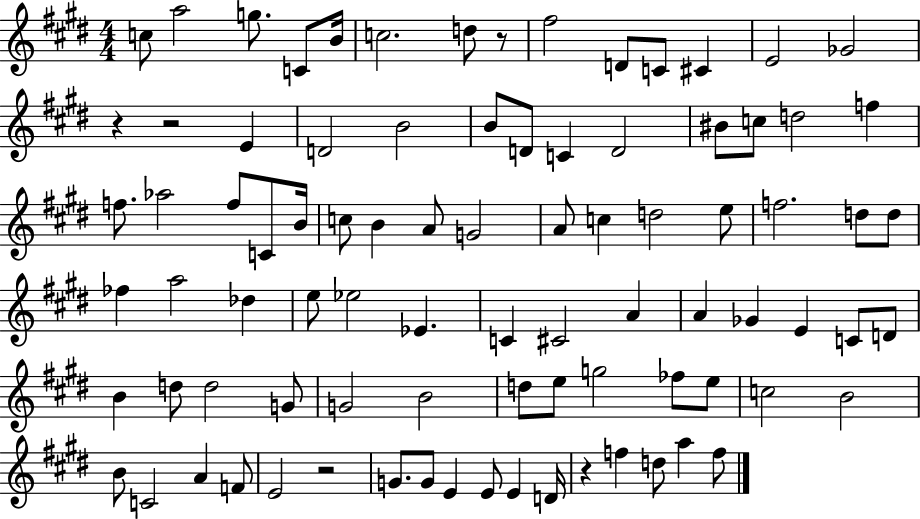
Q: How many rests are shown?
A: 5